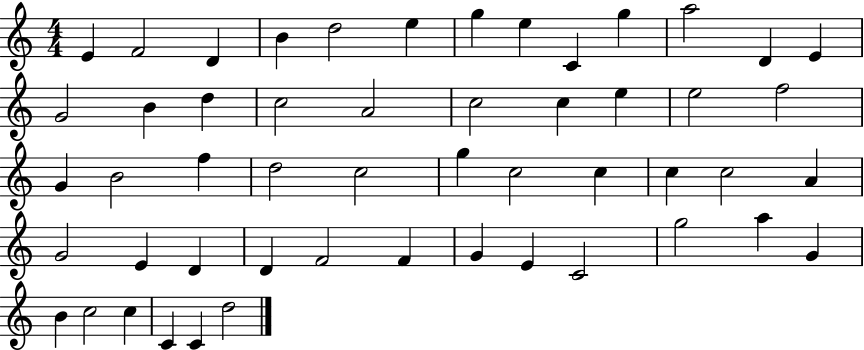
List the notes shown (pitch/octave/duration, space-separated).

E4/q F4/h D4/q B4/q D5/h E5/q G5/q E5/q C4/q G5/q A5/h D4/q E4/q G4/h B4/q D5/q C5/h A4/h C5/h C5/q E5/q E5/h F5/h G4/q B4/h F5/q D5/h C5/h G5/q C5/h C5/q C5/q C5/h A4/q G4/h E4/q D4/q D4/q F4/h F4/q G4/q E4/q C4/h G5/h A5/q G4/q B4/q C5/h C5/q C4/q C4/q D5/h